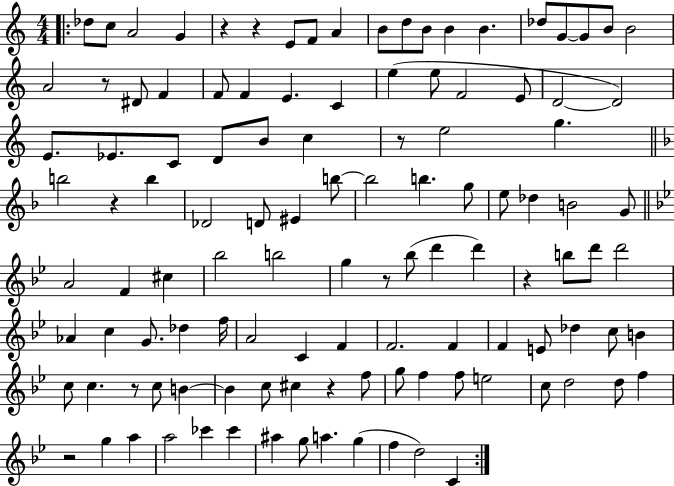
X:1
T:
M:4/4
L:1/8
K:C
|: _d c A4 G2 | z2 z2 E F A2 | B d B B2 B3 | _d G- G B B4 |
A4 z ^D F2 | F F2 E3 C2 | (e2 e F4 E | D4- D4) |
E3/2 _E3/2 C D B c2 | z e4 g3 ||
K:Dm
=b4 z2 =b2 | _D4 =D ^E2 =b- | =b4 =b3 g | e _d2 =B4 G ||
K:Bb
A4 F2 ^c2 | b4 =b4 | g2 z (b d'2 d'2) | z2 =b d' d'4 |
_A2 c2 G3/2 _d2 f/2 | A4 C2 F2 | F6 F2 | F2 =E _d2 c =B2 |
c c3 z c =B2- | =B2 c ^c2 z2 f | g f2 f =e4 | c d4 d f2 |
z4 g2 a2 | a4 _c'2 _c'2 | ^a2 g =a3 (g2 | f2 d4) C2 :|